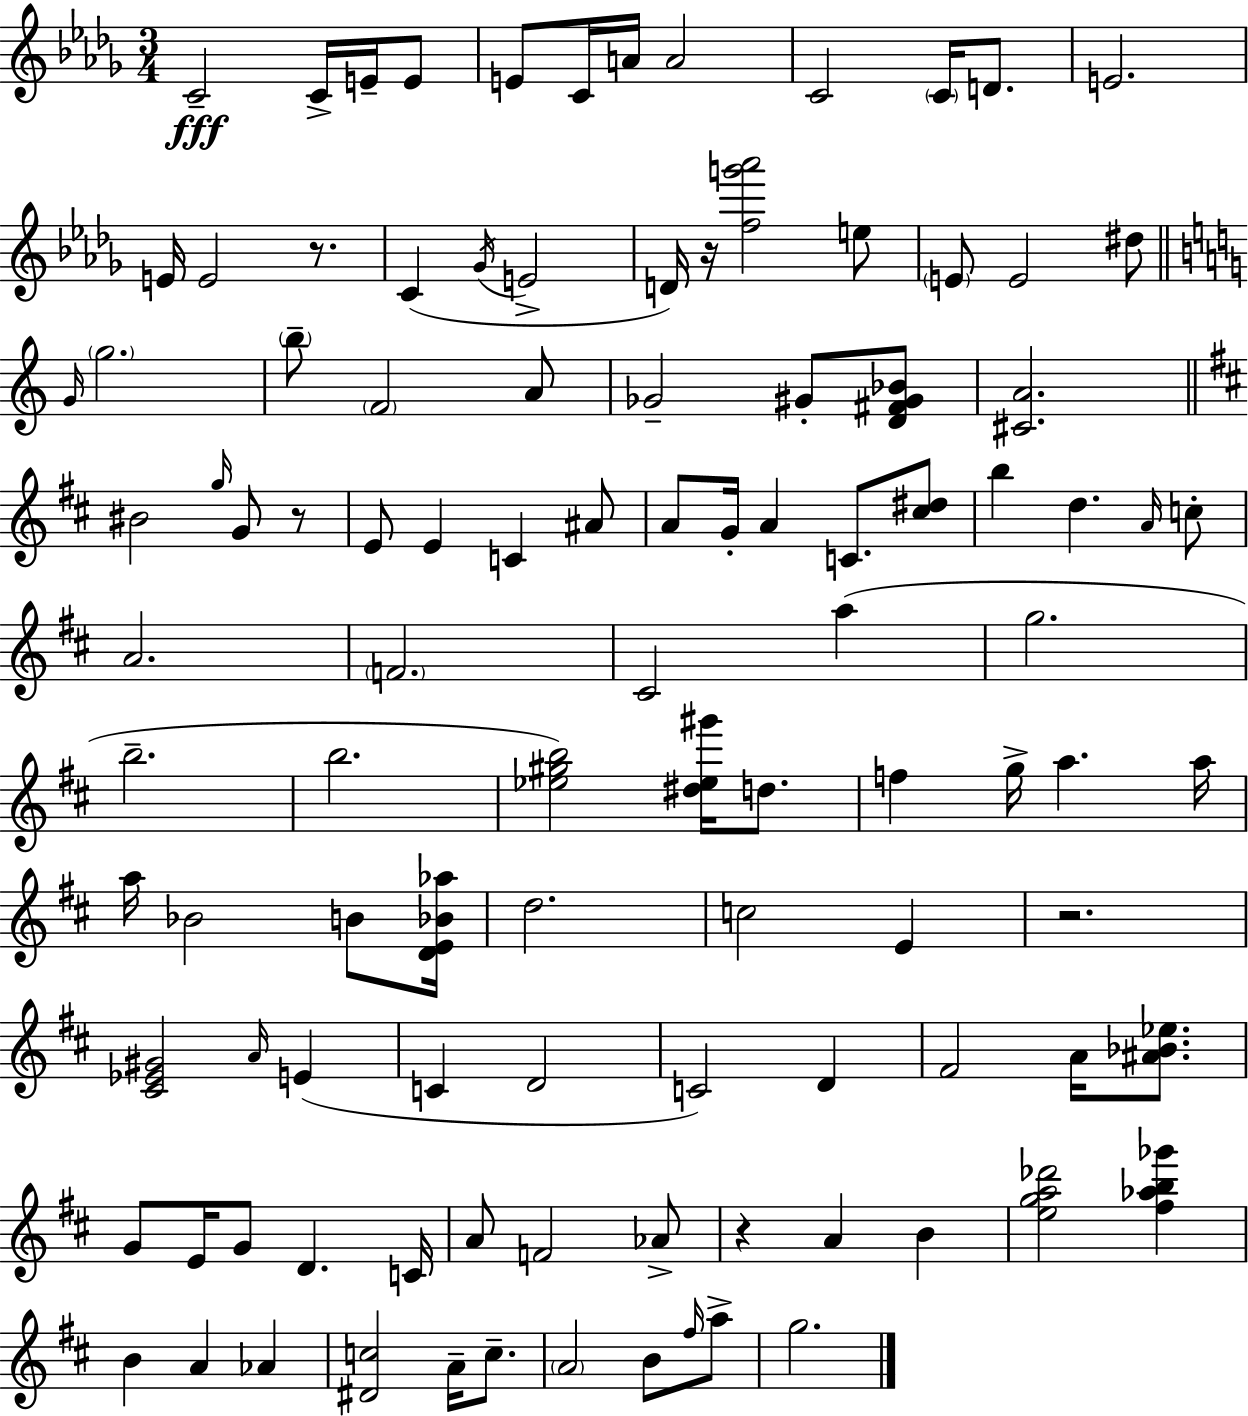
C4/h C4/s E4/s E4/e E4/e C4/s A4/s A4/h C4/h C4/s D4/e. E4/h. E4/s E4/h R/e. C4/q {Gb4/s} E4/h D4/s R/s [F5,G6,Ab6]/h E5/e E4/e E4/h D#5/e {G4/s} G5/h. B5/e F4/h A4/e Gb4/h G#4/e [D4,F#4,G#4,Bb4]/e [C#4,A4]/h. B#4/h {G5/s} G4/e R/e E4/e E4/q C4/q A#4/e A4/e G4/s A4/q C4/e. [C#5,D#5]/e B5/q D5/q. {A4/s} C5/e A4/h. F4/h. C#4/h A5/q G5/h. B5/h. B5/h. [Eb5,G#5,B5]/h [D#5,Eb5,G#6]/s D5/e. F5/q G5/s A5/q. A5/s A5/s Bb4/h B4/e [D4,E4,Bb4,Ab5]/s D5/h. C5/h E4/q R/h. [C#4,Eb4,G#4]/h {A4/s} E4/q C4/q D4/h C4/h D4/q F#4/h A4/s [A#4,Bb4,Eb5]/e. G4/e E4/s G4/e D4/q. C4/s A4/e F4/h Ab4/e R/q A4/q B4/q [E5,G5,A5,Db6]/h [F#5,Ab5,B5,Gb6]/q B4/q A4/q Ab4/q [D#4,C5]/h A4/s C5/e. A4/h B4/e {F#5/s} A5/e G5/h.